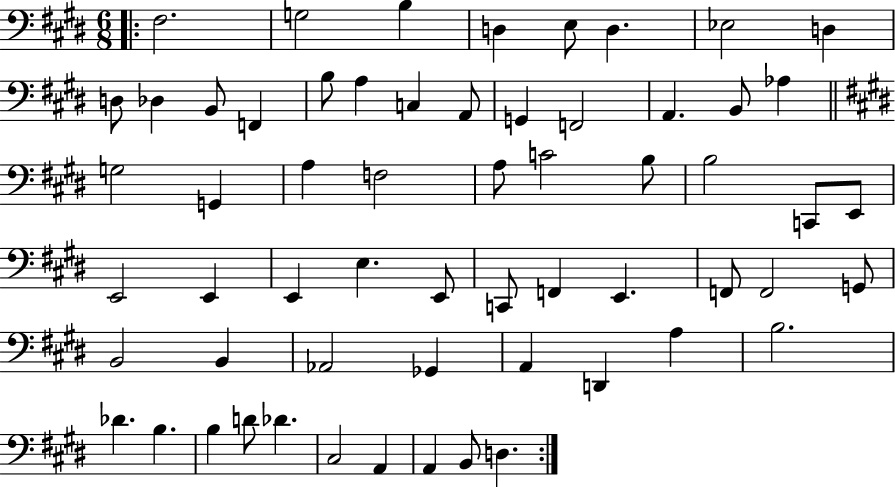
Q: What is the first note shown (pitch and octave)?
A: F#3